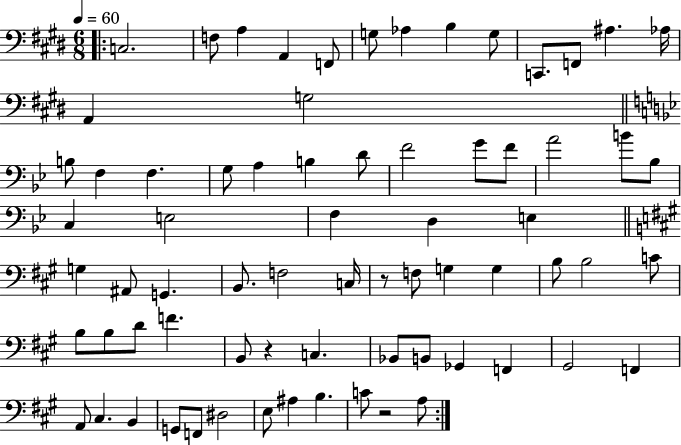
{
  \clef bass
  \numericTimeSignature
  \time 6/8
  \key e \major
  \tempo 4 = 60
  \repeat volta 2 { \bar ".|:" c2. | f8 a4 a,4 f,8 | g8 aes4 b4 g8 | c,8. f,8 ais4. aes16 | \break a,4 g2 | \bar "||" \break \key bes \major b8 f4 f4. | g8 a4 b4 d'8 | f'2 g'8 f'8 | a'2 b'8 bes8 | \break c4 e2 | f4 d4 e4 | \bar "||" \break \key a \major g4 ais,8 g,4. | b,8. f2 c16 | r8 f8 g4 g4 | b8 b2 c'8 | \break b8 b8 d'8 f'4. | b,8 r4 c4. | bes,8 b,8 ges,4 f,4 | gis,2 f,4 | \break a,8 cis4. b,4 | g,8 f,8 dis2 | e8 ais4 b4. | c'8 r2 a8 | \break }
}